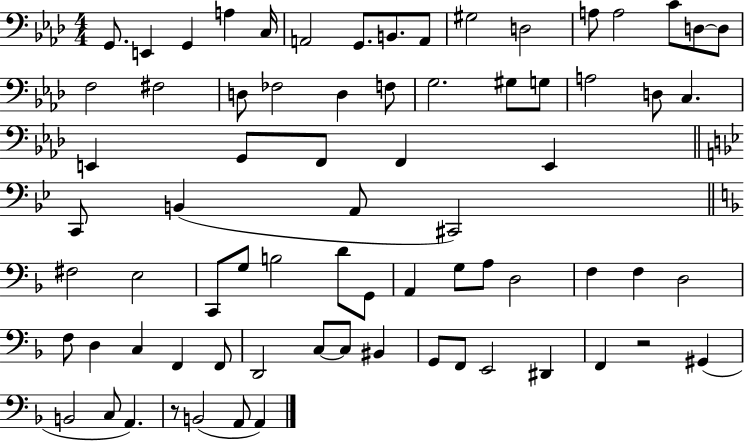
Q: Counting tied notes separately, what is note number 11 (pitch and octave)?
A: D3